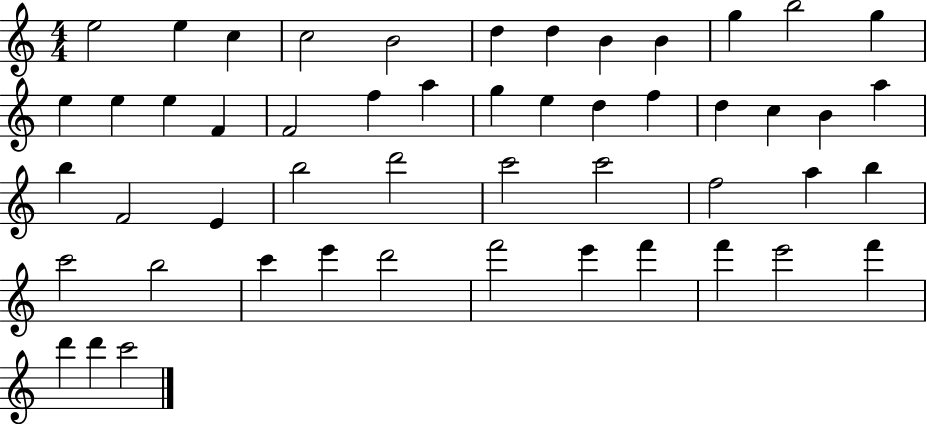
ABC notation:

X:1
T:
M:4/4
L:1/8
K:C
e4 e2 c2 | c4 B4 | d2 d2 B2 B2 | g2 b4 g2 |
e2 e2 e2 F2 | F4 f2 a2 | g2 e2 d2 f2 | d2 c2 B2 a2 |
b2 F4 E2 | b4 d'4 | c'4 c'4 | f4 a2 b2 |
c'4 b4 | c'2 e'2 d'4 | f'4 e'2 f'2 | f'2 e'4 f'2 |
d'2 d'2 c'4 |]